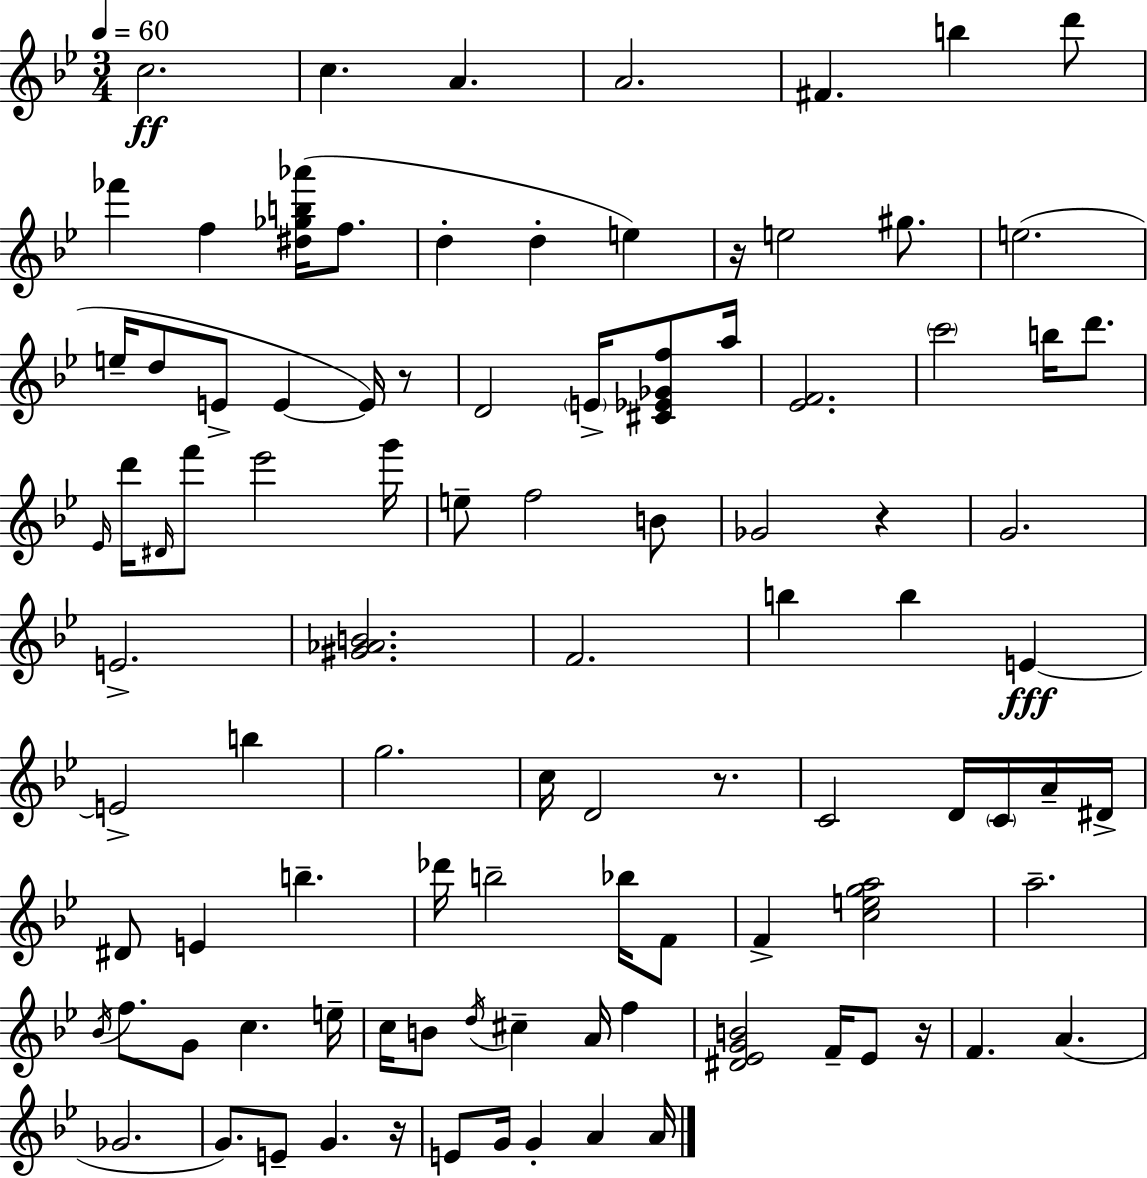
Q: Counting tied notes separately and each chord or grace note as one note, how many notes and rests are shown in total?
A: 98